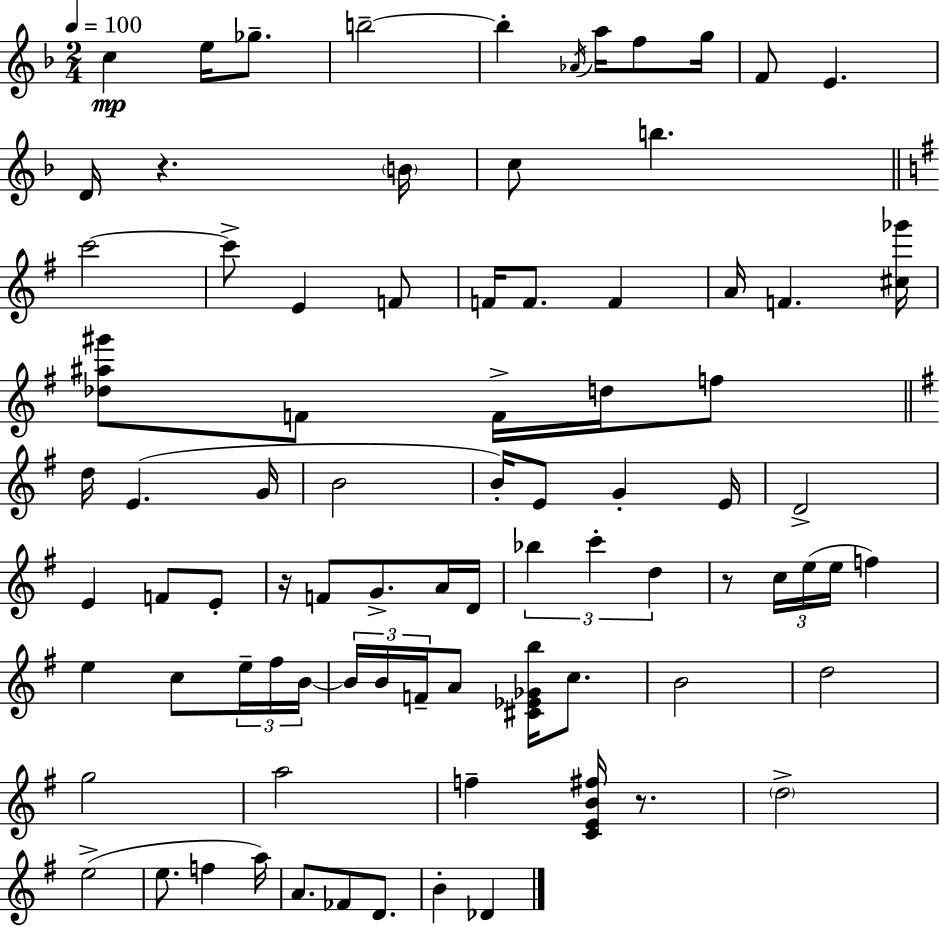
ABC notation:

X:1
T:
M:2/4
L:1/8
Q:1/4=100
K:F
!mp!c2 e/2 !tenuto!_g3/2 | !tenuto!=b4- | .=b2 {/_A/2} =a/2 f g/2 | F E3 |
D/2 z3 =B/2 | c =b3 ||
K:Em
c'4- | !accent!c' E2 =F | =F/2 =F3/2 =F2 | A/2 =F3 [^c_g']/2 |
[_d^a^g'] =F !accent!=F/2 =d/2 =f ||
K:Em
d/2 (E3 G/2 | B4 | .B/2) E .G2 E/2 | !accent!D4 |
E2 =F .E | z/2 =F !accent!G3/2 A/2 D/2 | (3_b2 .c'2 d2 | z (3c/2 (e/2 e/2 =f2) |
e2 c (3!tenuto!e/2 f/2 B/2- | (3B/2 B/2 !tenuto!=F/2 A [^C_E_Gb]/2 =c3/2 | B4 | d4 |
g4 | a4 | !tenuto!=f2 [CEB^f]/2 z3/2 | !accent!d4 |
(!accent!e4 | e3/2 =f2 a/2) | A3/2 _F D3/2 | .B2 _D2 |]